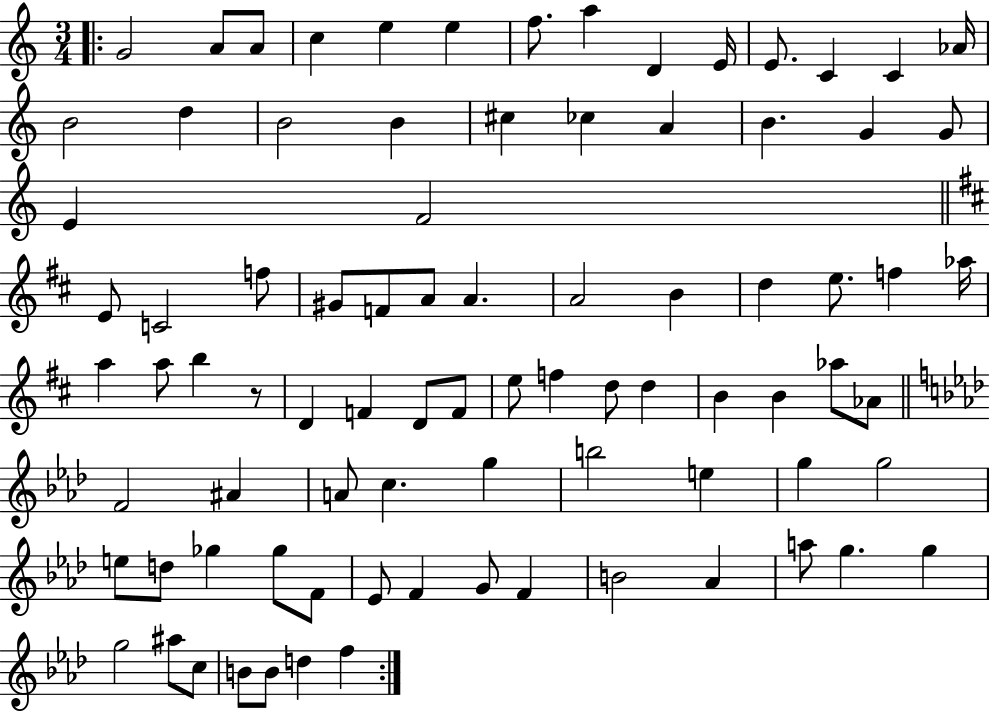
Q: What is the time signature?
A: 3/4